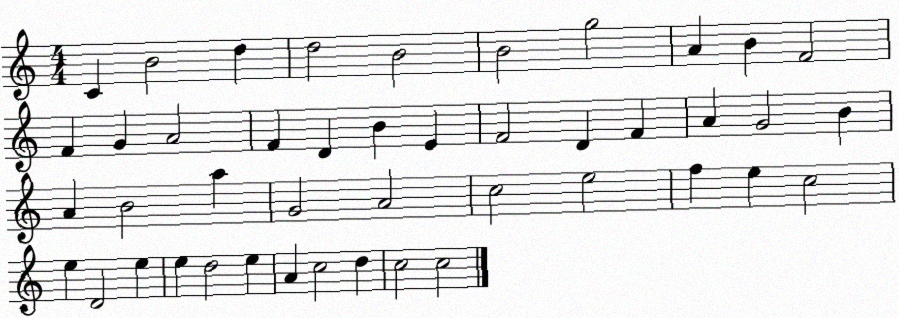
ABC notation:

X:1
T:
M:4/4
L:1/8
K:C
C2 B4 d2 | d4 B4 | B4 g4 | A2 B2 F4 |
F2 G2 A4 | F2 D2 B2 E2 | F4 D2 F2 | A2 G4 B2 |
A2 B4 a2 | G4 A4 | c4 e4 | f2 e2 c4 |
e2 D4 e2 | e2 d4 e2 | A2 c4 d2 | c4 c4 |]